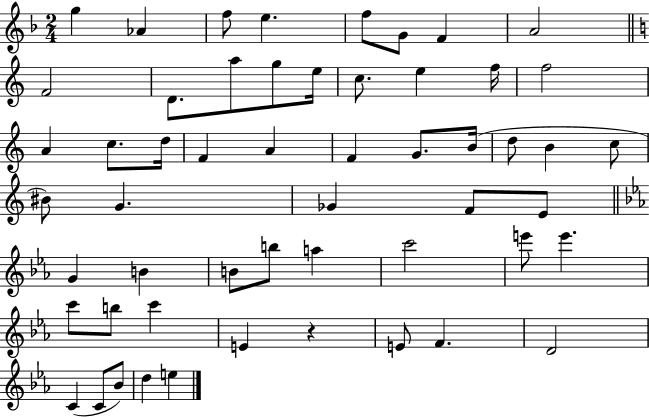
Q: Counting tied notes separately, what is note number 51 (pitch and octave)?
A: Bb4